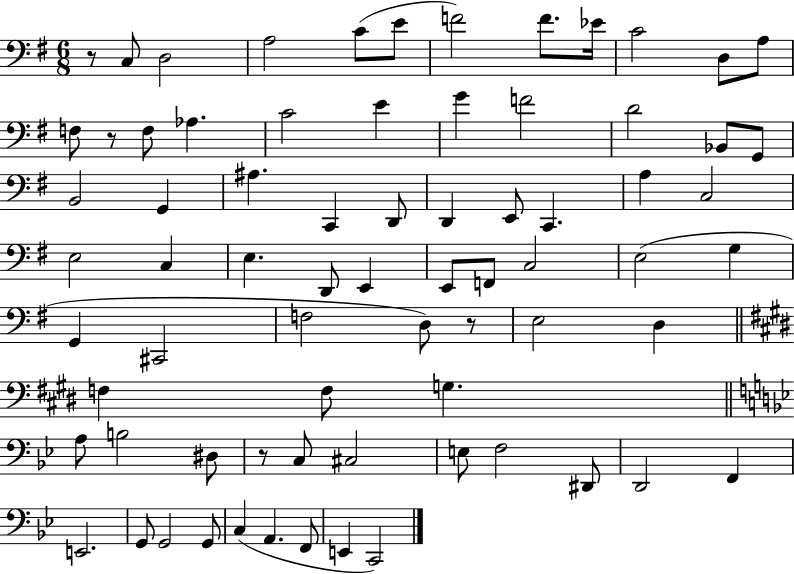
{
  \clef bass
  \numericTimeSignature
  \time 6/8
  \key g \major
  r8 c8 d2 | a2 c'8( e'8 | f'2) f'8. ees'16 | c'2 d8 a8 | \break f8 r8 f8 aes4. | c'2 e'4 | g'4 f'2 | d'2 bes,8 g,8 | \break b,2 g,4 | ais4. c,4 d,8 | d,4 e,8 c,4. | a4 c2 | \break e2 c4 | e4. d,8 e,4 | e,8 f,8 c2 | e2( g4 | \break g,4 cis,2 | f2 d8) r8 | e2 d4 | \bar "||" \break \key e \major f4 f8 g4. | \bar "||" \break \key g \minor a8 b2 dis8 | r8 c8 cis2 | e8 f2 dis,8 | d,2 f,4 | \break e,2. | g,8 g,2 g,8 | c4( a,4. f,8 | e,4 c,2) | \break \bar "|."
}